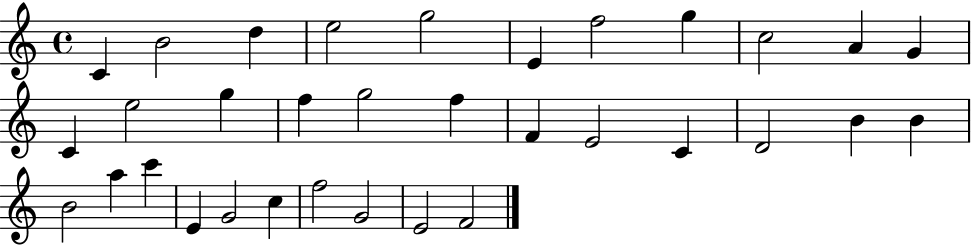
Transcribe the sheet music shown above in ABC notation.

X:1
T:
M:C
L:1/8
K:C
C2 B4 d2 | e4 g4 | E2 f4 g2 | c4 A2 G2 |
C2 e4 g2 | f2 g4 f2 | F2 E4 C2 | D4 B2 B2 |
B4 a2 c'2 | E2 G4 c2 | f4 G4 | E4 F4 |]